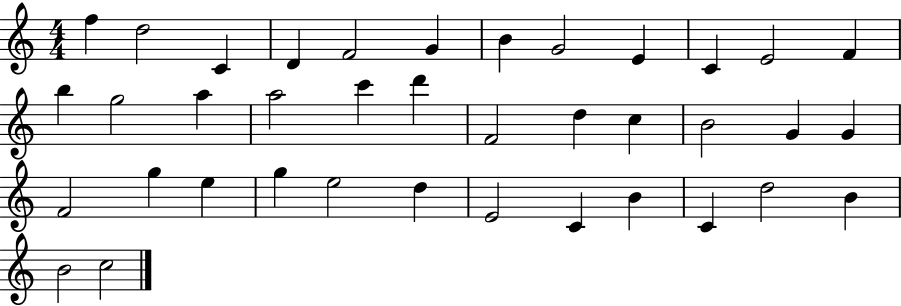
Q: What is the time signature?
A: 4/4